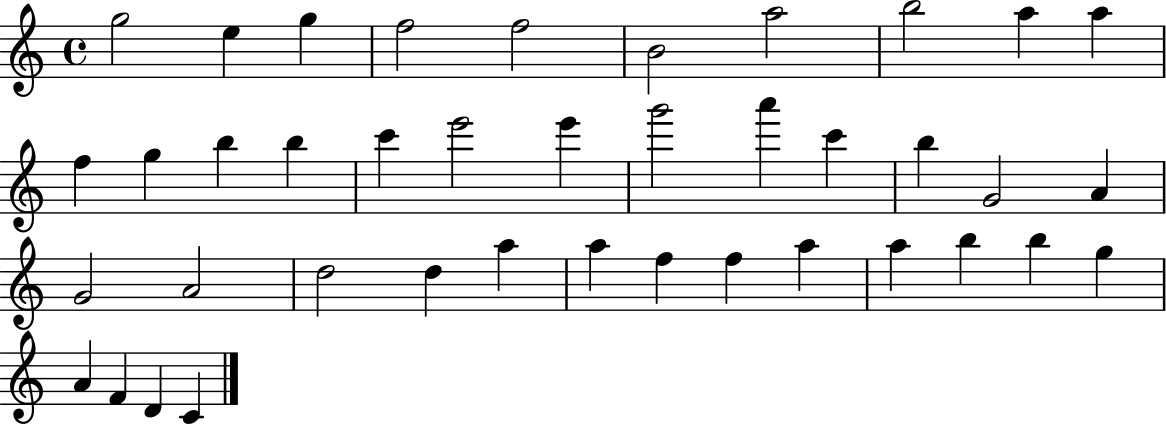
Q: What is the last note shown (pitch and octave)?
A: C4